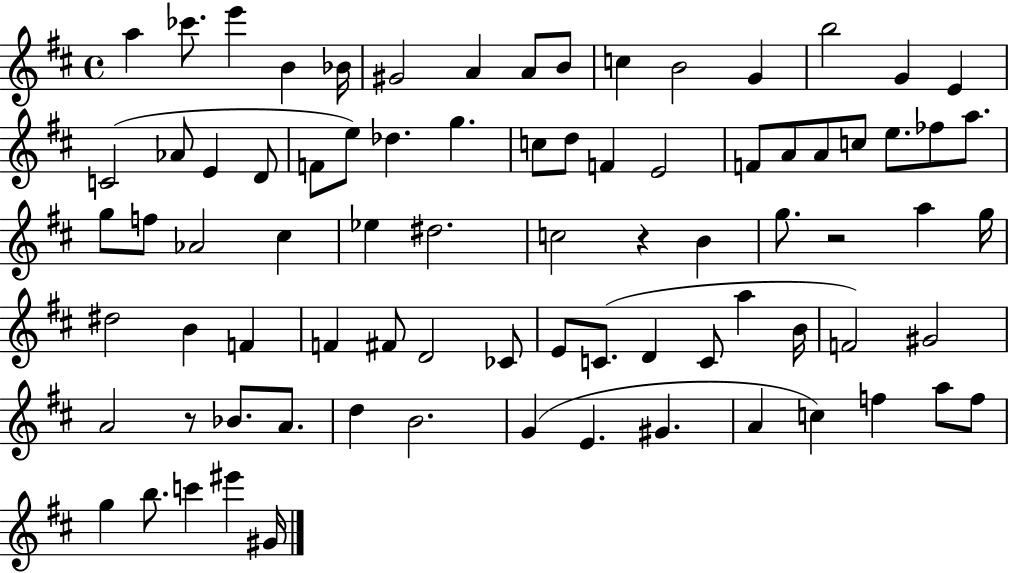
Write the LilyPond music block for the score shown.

{
  \clef treble
  \time 4/4
  \defaultTimeSignature
  \key d \major
  a''4 ces'''8. e'''4 b'4 bes'16 | gis'2 a'4 a'8 b'8 | c''4 b'2 g'4 | b''2 g'4 e'4 | \break c'2( aes'8 e'4 d'8 | f'8 e''8) des''4. g''4. | c''8 d''8 f'4 e'2 | f'8 a'8 a'8 c''8 e''8. fes''8 a''8. | \break g''8 f''8 aes'2 cis''4 | ees''4 dis''2. | c''2 r4 b'4 | g''8. r2 a''4 g''16 | \break dis''2 b'4 f'4 | f'4 fis'8 d'2 ces'8 | e'8 c'8.( d'4 c'8 a''4 b'16 | f'2) gis'2 | \break a'2 r8 bes'8. a'8. | d''4 b'2. | g'4( e'4. gis'4. | a'4 c''4) f''4 a''8 f''8 | \break g''4 b''8. c'''4 eis'''4 gis'16 | \bar "|."
}